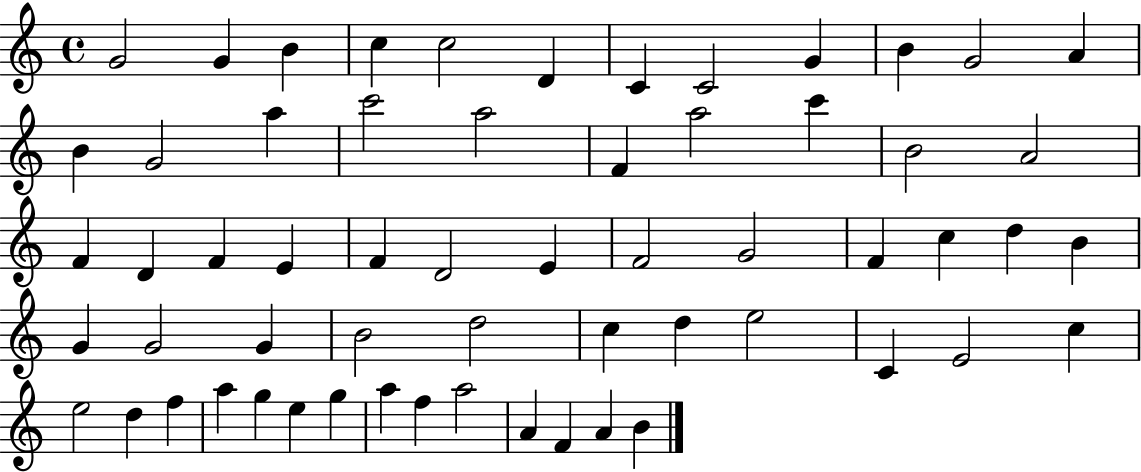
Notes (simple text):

G4/h G4/q B4/q C5/q C5/h D4/q C4/q C4/h G4/q B4/q G4/h A4/q B4/q G4/h A5/q C6/h A5/h F4/q A5/h C6/q B4/h A4/h F4/q D4/q F4/q E4/q F4/q D4/h E4/q F4/h G4/h F4/q C5/q D5/q B4/q G4/q G4/h G4/q B4/h D5/h C5/q D5/q E5/h C4/q E4/h C5/q E5/h D5/q F5/q A5/q G5/q E5/q G5/q A5/q F5/q A5/h A4/q F4/q A4/q B4/q